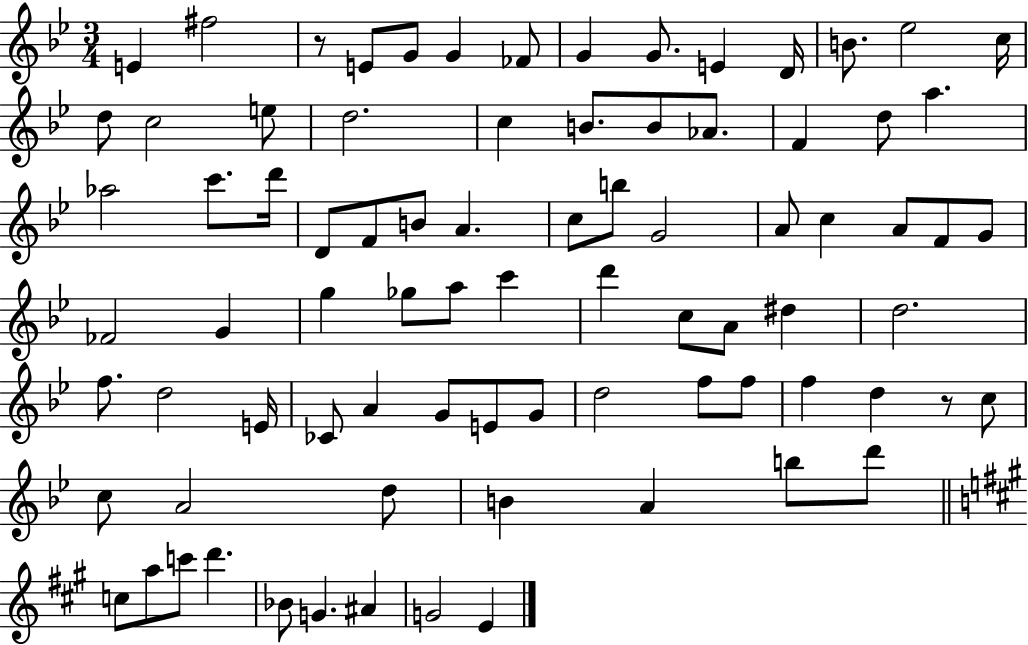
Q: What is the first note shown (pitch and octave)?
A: E4